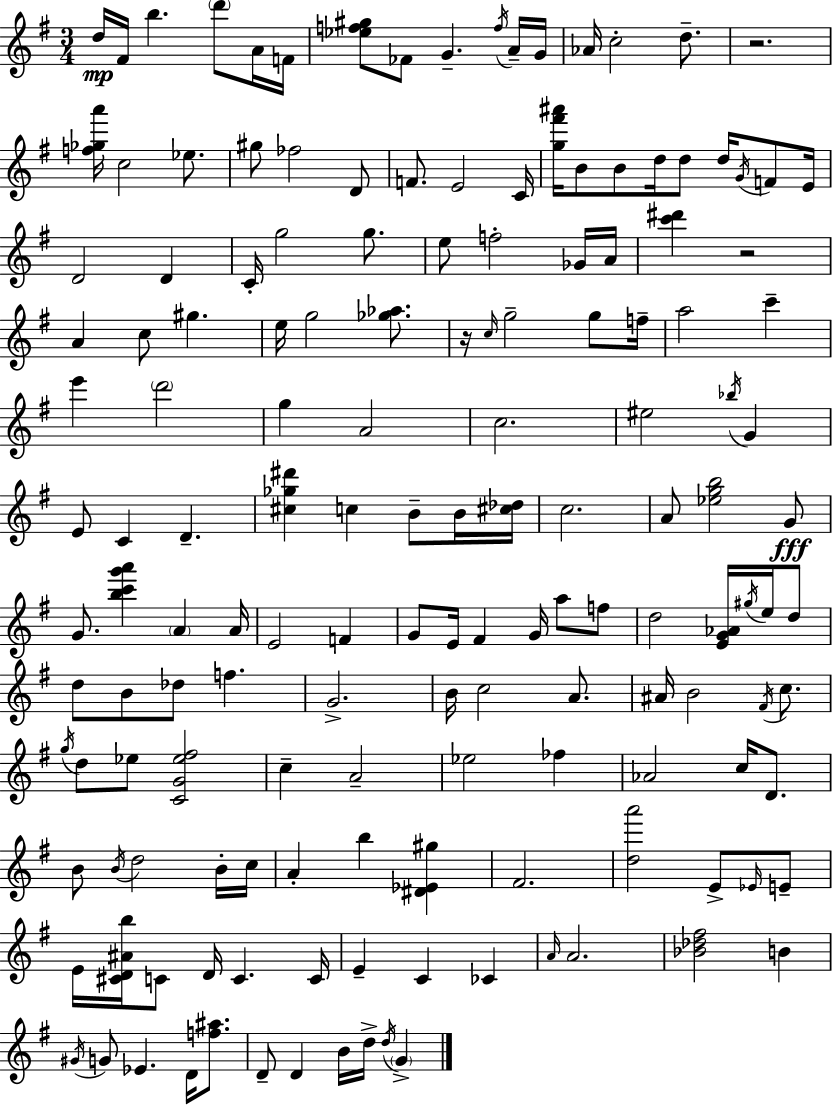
{
  \clef treble
  \numericTimeSignature
  \time 3/4
  \key g \major
  d''16\mp fis'16 b''4. \parenthesize d'''8 a'16 f'16 | <ees'' f'' gis''>8 fes'8 g'4.-- \acciaccatura { f''16 } a'16-- g'16 | aes'16 c''2-. d''8.-- | r2. | \break <f'' ges'' a'''>16 c''2 ees''8. | gis''8 fes''2 d'8 | f'8. e'2 c'16 | <g'' fis''' ais'''>16 b'8 b'8 d''16 d''8 d''16 \acciaccatura { g'16 } f'8 e'16 | \break d'2 d'4 | c'16-. g''2 g''8. | e''8 f''2-. ges'16 a'16 | <c''' dis'''>4 r2 | \break a'4 c''8 gis''4. | e''16 g''2 <ges'' aes''>8. | r16 \grace { c''16 } g''2-- g''8 f''16-- | a''2 c'''4-- | \break e'''4 \parenthesize d'''2 | g''4 a'2 | c''2. | eis''2 \acciaccatura { bes''16 } g'4 | \break e'8 c'4 d'4.-- | <cis'' ges'' dis'''>4 c''4 b'8-- b'16 <cis'' des''>16 | c''2. | a'8 <ees'' g'' b''>2 g'8\fff | \break g'8. <b'' c''' g''' a'''>4 \parenthesize a'4 a'16 | e'2 f'4 | g'8 e'16 fis'4 g'16 a''8 f''8 | d''2 <e' g' aes'>16 \acciaccatura { gis''16 } e''16 d''8 | \break d''8 b'8 des''8 f''4. | g'2.-> | b'16 c''2 a'8. | ais'16 b'2 \acciaccatura { fis'16 } c''8. | \break \acciaccatura { g''16 } d''8 ees''8 <c' g' ees'' fis''>2 | c''4-- a'2-- | ees''2 fes''4 | aes'2 c''16 d'8. | \break b'8 \acciaccatura { b'16 } d''2 b'16-. c''16 | a'4-. b''4 <dis' ees' gis''>4 | fis'2. | <d'' a'''>2 e'8-> \grace { ees'16 } e'8-- | \break e'16 <cis' d' ais' b''>16 c'8 d'16 c'4. c'16 | e'4-- c'4 ces'4 | \grace { a'16 } a'2. | <bes' des'' fis''>2 b'4 | \break \acciaccatura { gis'16 } g'8 ees'4. d'16 <f'' ais''>8. | d'8-- d'4 b'16 d''16-> \acciaccatura { d''16 } \parenthesize g'4-> | \bar "|."
}